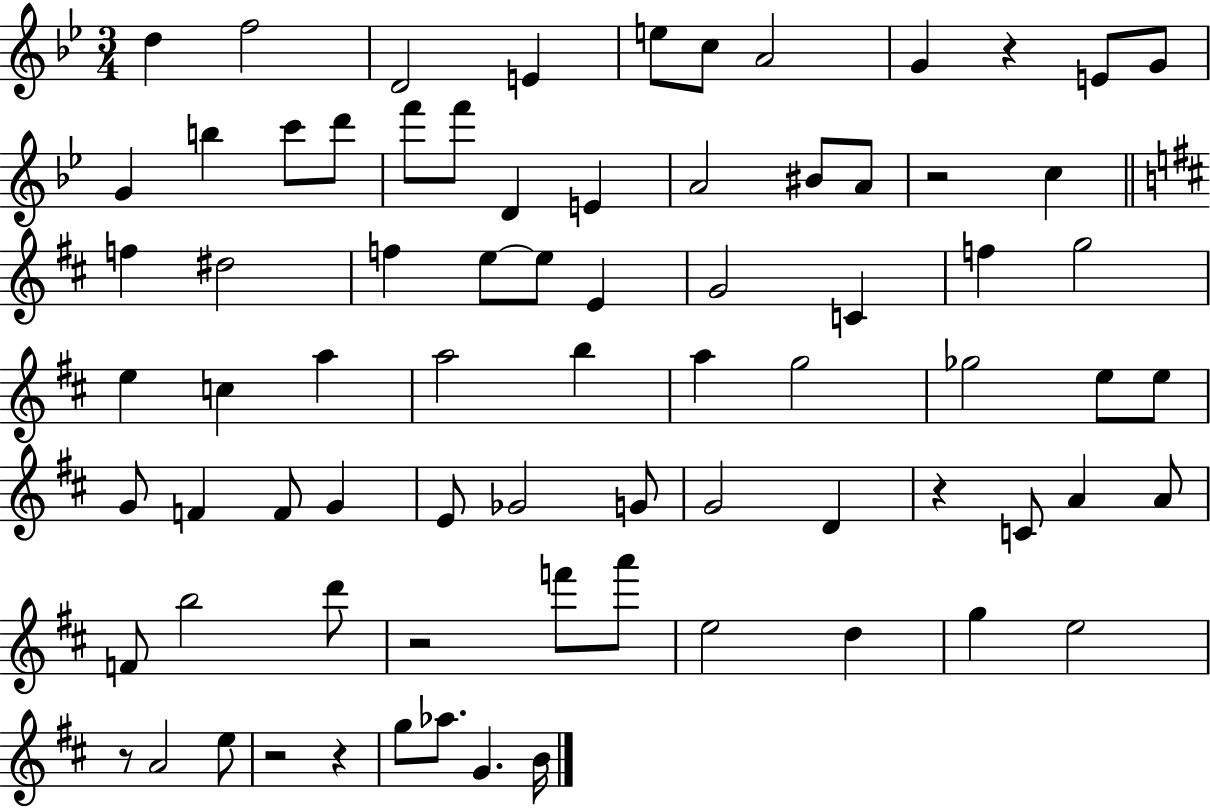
D5/q F5/h D4/h E4/q E5/e C5/e A4/h G4/q R/q E4/e G4/e G4/q B5/q C6/e D6/e F6/e F6/e D4/q E4/q A4/h B#4/e A4/e R/h C5/q F5/q D#5/h F5/q E5/e E5/e E4/q G4/h C4/q F5/q G5/h E5/q C5/q A5/q A5/h B5/q A5/q G5/h Gb5/h E5/e E5/e G4/e F4/q F4/e G4/q E4/e Gb4/h G4/e G4/h D4/q R/q C4/e A4/q A4/e F4/e B5/h D6/e R/h F6/e A6/e E5/h D5/q G5/q E5/h R/e A4/h E5/e R/h R/q G5/e Ab5/e. G4/q. B4/s